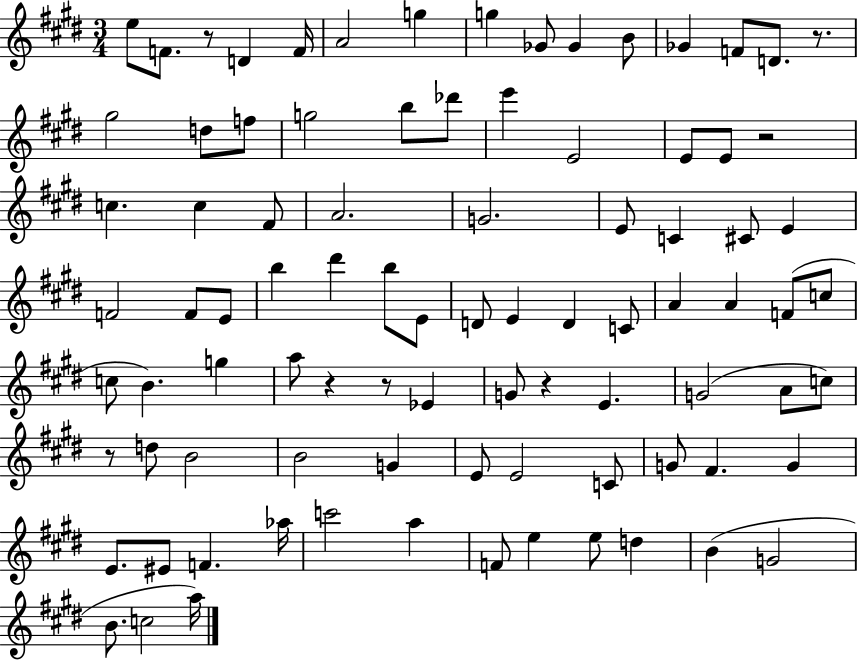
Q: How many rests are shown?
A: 7